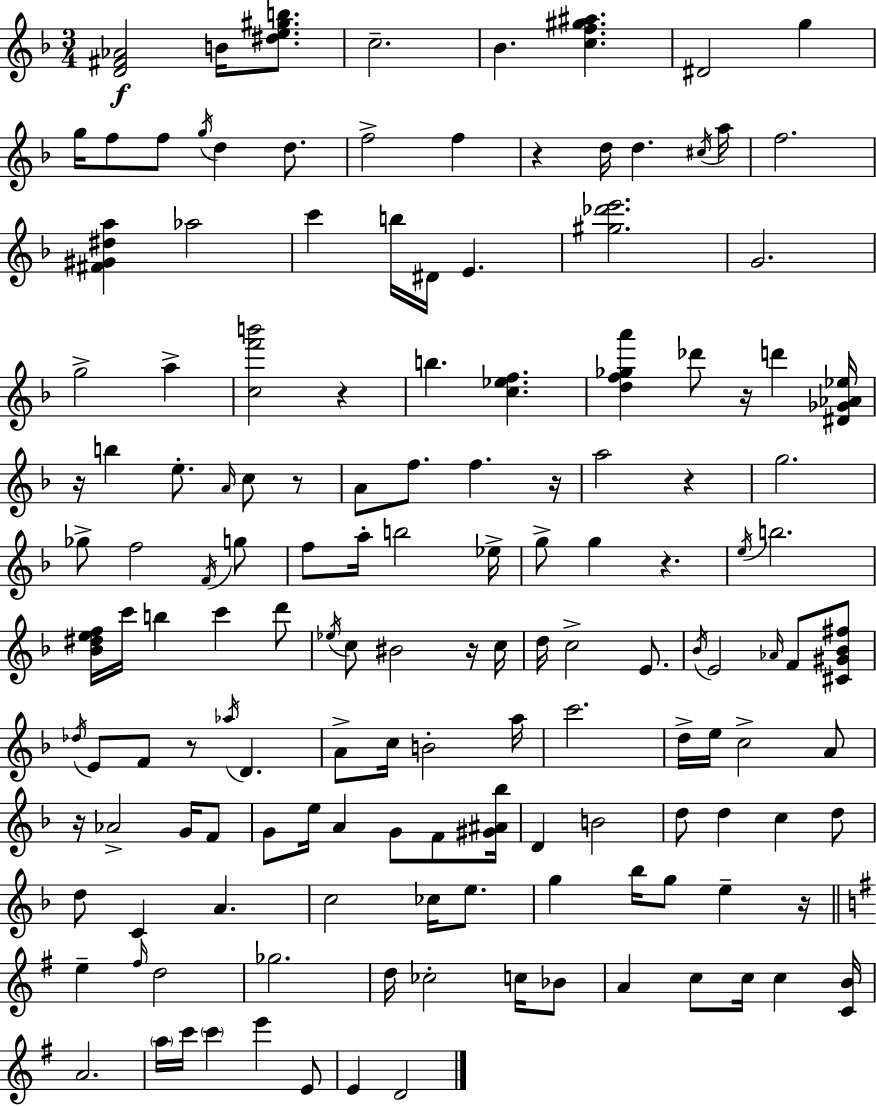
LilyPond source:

{
  \clef treble
  \numericTimeSignature
  \time 3/4
  \key d \minor
  <d' fis' aes'>2\f b'16 <dis'' e'' gis'' b''>8. | c''2.-- | bes'4. <c'' f'' gis'' ais''>4. | dis'2 g''4 | \break g''16 f''8 f''8 \acciaccatura { g''16 } d''4 d''8. | f''2-> f''4 | r4 d''16 d''4. \acciaccatura { cis''16 } a''16 | f''2. | \break <fis' gis' dis'' a''>4 aes''2 | c'''4 b''16 dis'16 e'4. | <gis'' des''' e'''>2. | g'2. | \break g''2-> a''4-> | <c'' f''' b'''>2 r4 | b''4. <c'' ees'' f''>4. | <d'' f'' ges'' a'''>4 des'''8 r16 d'''4 <dis' ges' aes' ees''>16 | \break r16 b''4 e''8.-. \grace { a'16 } c''8 r8 | a'8 f''8. f''4. r16 | a''2 r4 | g''2. | \break ges''8-> f''2 \acciaccatura { f'16 } g''8 | f''8 a''16-. b''2 ees''16-> | g''8-> g''4 r4. | \acciaccatura { e''16 } b''2. | \break <bes' dis'' e'' f''>16 c'''16 b''4 c'''4 d'''8 | \acciaccatura { ees''16 } c''8 bis'2 r16 c''16 | d''16 c''2-> e'8. | \acciaccatura { bes'16 } e'2 \grace { aes'16 } f'8 <cis' gis' bes' fis''>8 | \break \acciaccatura { des''16 } e'8 f'8 r8 \acciaccatura { aes''16 } d'4. | a'8-> c''16 b'2-. a''16 | c'''2. | d''16-> e''16 c''2-> a'8 | \break r16 aes'2-> g'16 f'8 | g'8 e''16 a'4 g'8 f'8 <gis' ais' bes''>16 | d'4 b'2 | d''8 d''4 c''4 d''8 | \break d''8 c'4 a'4. | c''2 ces''16 e''8. | g''4 bes''16 g''8 e''4-- r16 | \bar "||" \break \key g \major e''4-- \grace { fis''16 } d''2 | ges''2. | d''16 ces''2-. c''16 bes'8 | a'4 c''8 c''16 c''4 <c' b'>16 | \break a'2. | \parenthesize a''16 c'''16 \parenthesize c'''4 e'''4 e'8 | e'4 d'2 | \bar "|."
}